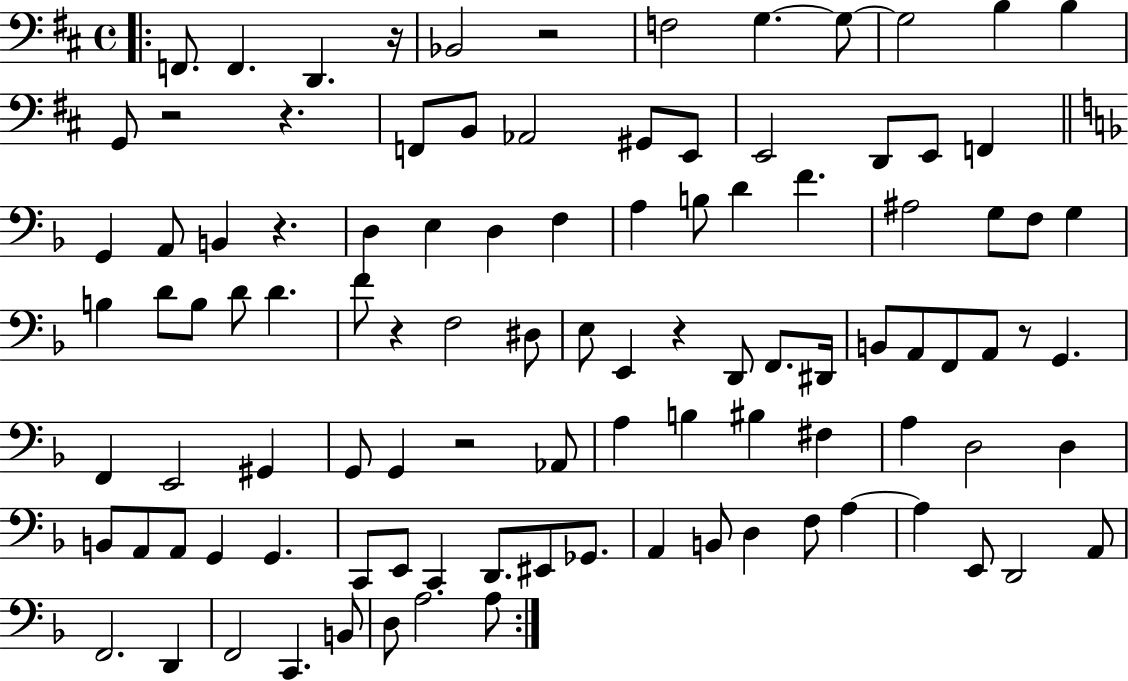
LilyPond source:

{
  \clef bass
  \time 4/4
  \defaultTimeSignature
  \key d \major
  \repeat volta 2 { \bar ".|:" f,8. f,4. d,4. r16 | bes,2 r2 | f2 g4.~ g8~ | g2 b4 b4 | \break g,8 r2 r4. | f,8 b,8 aes,2 gis,8 e,8 | e,2 d,8 e,8 f,4 | \bar "||" \break \key f \major g,4 a,8 b,4 r4. | d4 e4 d4 f4 | a4 b8 d'4 f'4. | ais2 g8 f8 g4 | \break b4 d'8 b8 d'8 d'4. | f'8 r4 f2 dis8 | e8 e,4 r4 d,8 f,8. dis,16 | b,8 a,8 f,8 a,8 r8 g,4. | \break f,4 e,2 gis,4 | g,8 g,4 r2 aes,8 | a4 b4 bis4 fis4 | a4 d2 d4 | \break b,8 a,8 a,8 g,4 g,4. | c,8 e,8 c,4 d,8. eis,8 ges,8. | a,4 b,8 d4 f8 a4~ | a4 e,8 d,2 a,8 | \break f,2. d,4 | f,2 c,4. b,8 | d8 a2. a8 | }
}